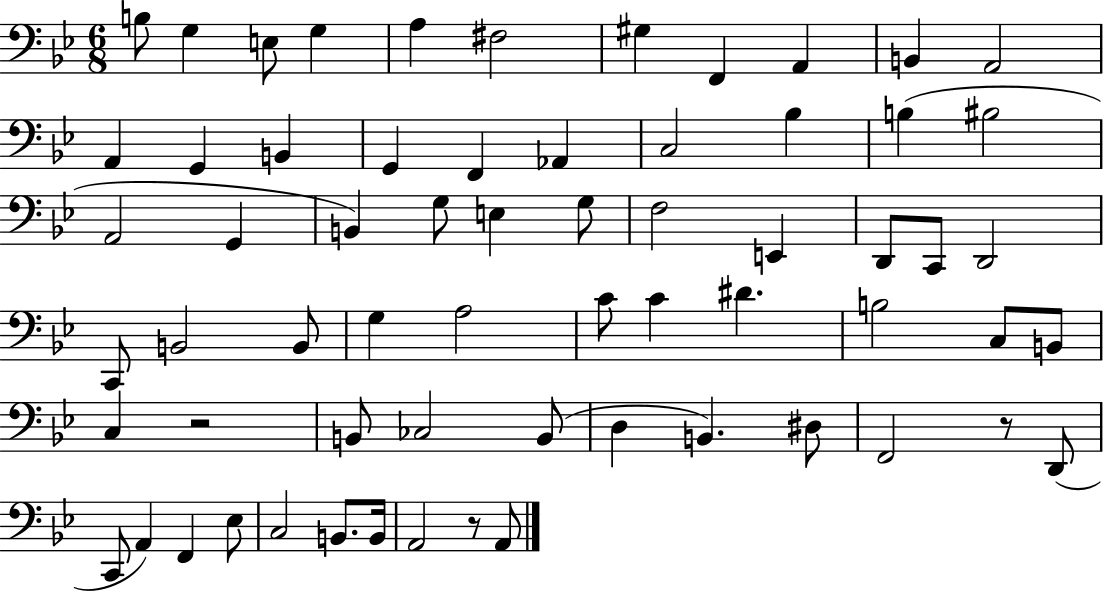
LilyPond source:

{
  \clef bass
  \numericTimeSignature
  \time 6/8
  \key bes \major
  b8 g4 e8 g4 | a4 fis2 | gis4 f,4 a,4 | b,4 a,2 | \break a,4 g,4 b,4 | g,4 f,4 aes,4 | c2 bes4 | b4( bis2 | \break a,2 g,4 | b,4) g8 e4 g8 | f2 e,4 | d,8 c,8 d,2 | \break c,8 b,2 b,8 | g4 a2 | c'8 c'4 dis'4. | b2 c8 b,8 | \break c4 r2 | b,8 ces2 b,8( | d4 b,4.) dis8 | f,2 r8 d,8( | \break c,8 a,4) f,4 ees8 | c2 b,8. b,16 | a,2 r8 a,8 | \bar "|."
}